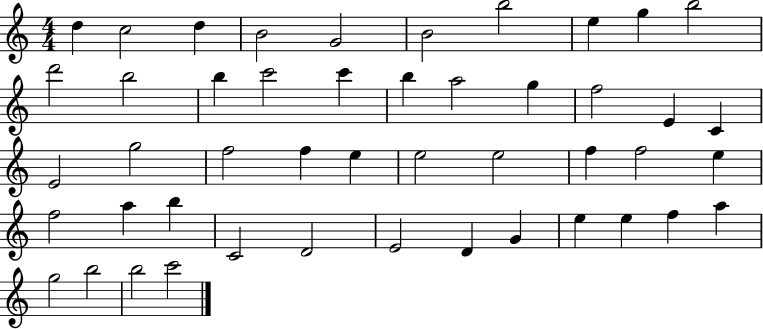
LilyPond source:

{
  \clef treble
  \numericTimeSignature
  \time 4/4
  \key c \major
  d''4 c''2 d''4 | b'2 g'2 | b'2 b''2 | e''4 g''4 b''2 | \break d'''2 b''2 | b''4 c'''2 c'''4 | b''4 a''2 g''4 | f''2 e'4 c'4 | \break e'2 g''2 | f''2 f''4 e''4 | e''2 e''2 | f''4 f''2 e''4 | \break f''2 a''4 b''4 | c'2 d'2 | e'2 d'4 g'4 | e''4 e''4 f''4 a''4 | \break g''2 b''2 | b''2 c'''2 | \bar "|."
}